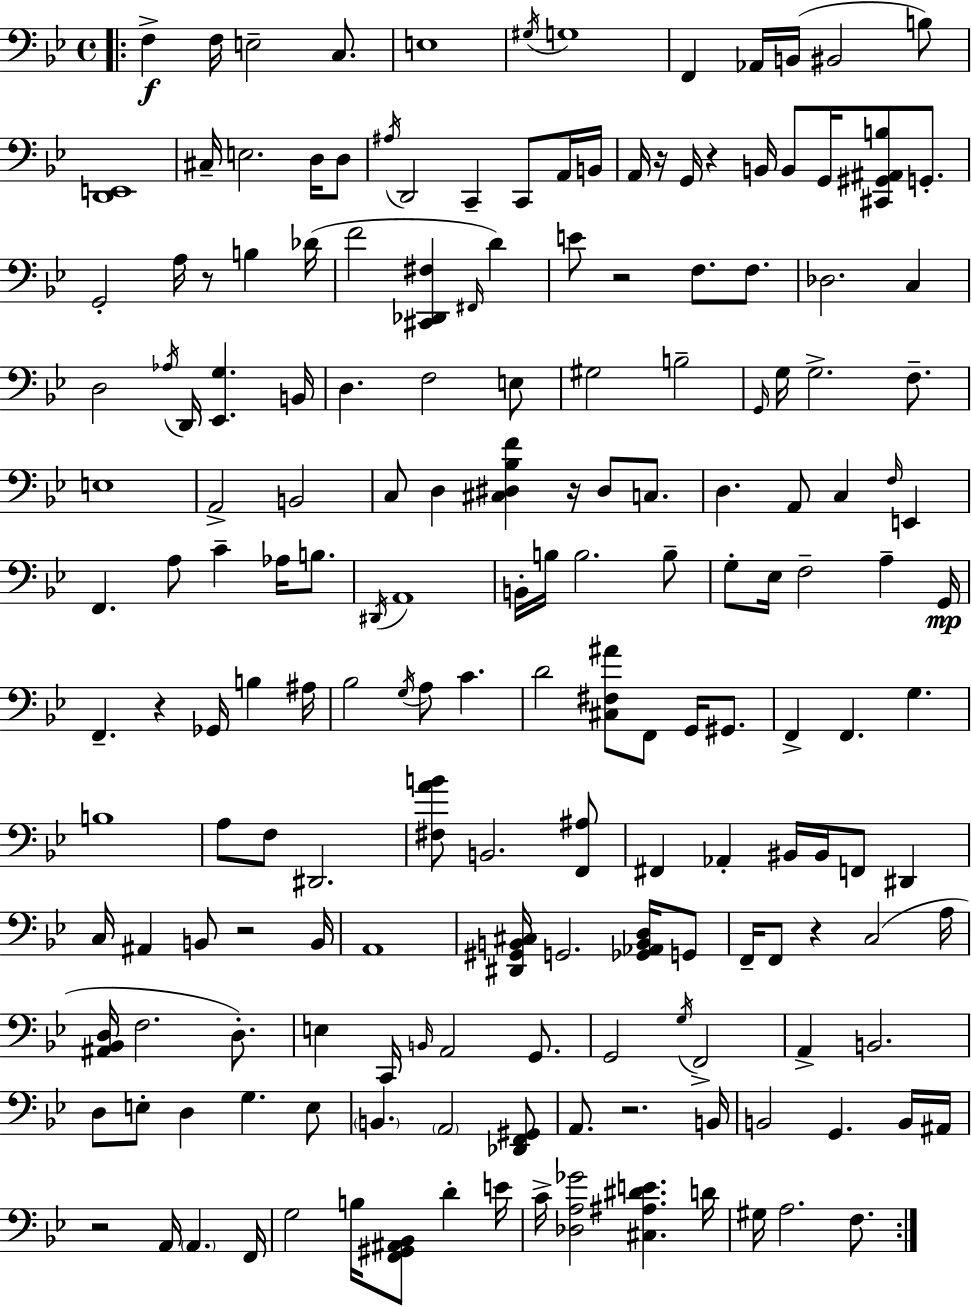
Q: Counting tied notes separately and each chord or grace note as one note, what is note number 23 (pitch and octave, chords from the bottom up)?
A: B2